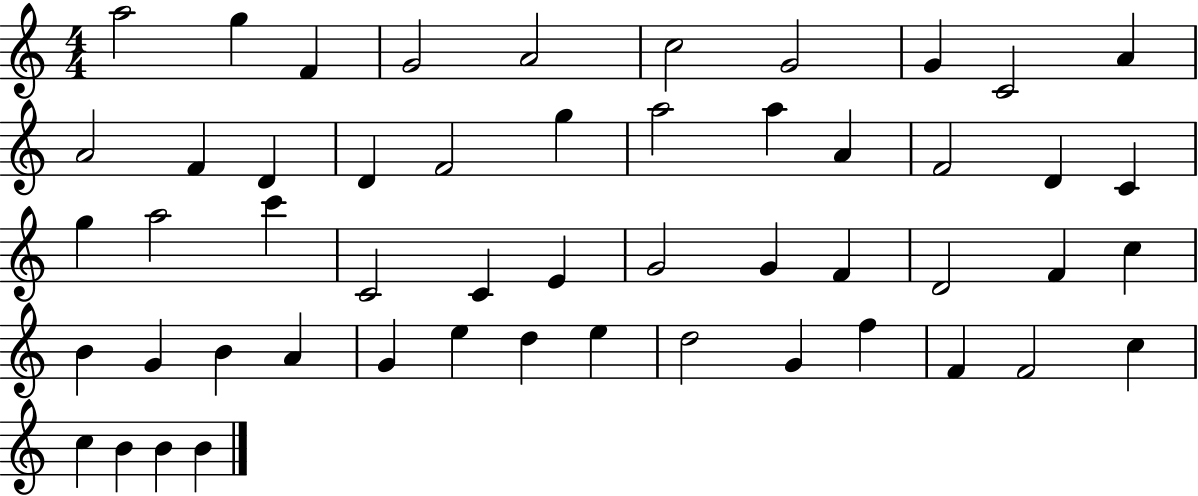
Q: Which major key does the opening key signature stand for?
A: C major